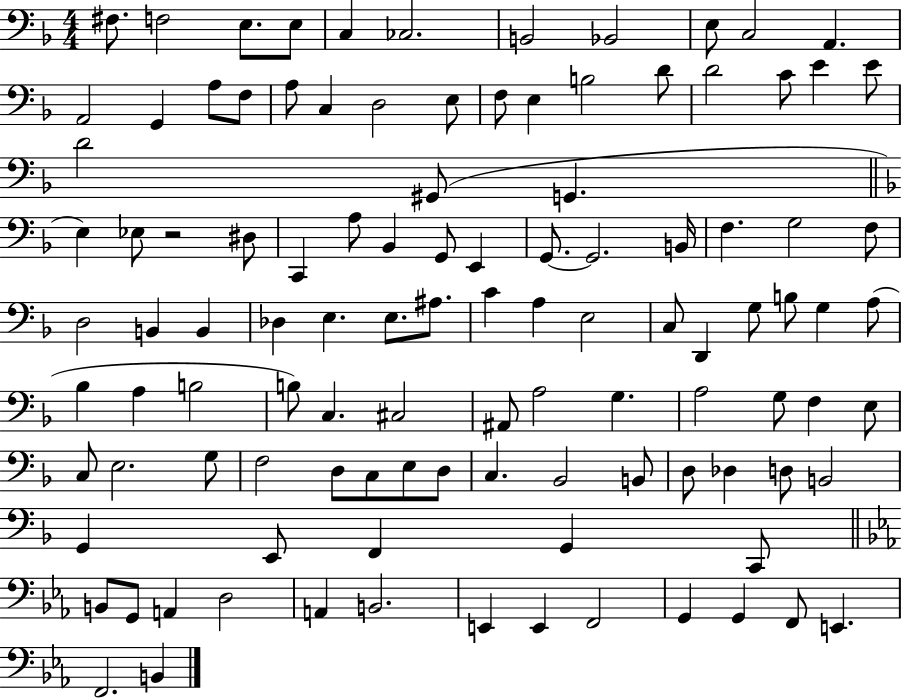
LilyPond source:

{
  \clef bass
  \numericTimeSignature
  \time 4/4
  \key f \major
  fis8. f2 e8. e8 | c4 ces2. | b,2 bes,2 | e8 c2 a,4. | \break a,2 g,4 a8 f8 | a8 c4 d2 e8 | f8 e4 b2 d'8 | d'2 c'8 e'4 e'8 | \break d'2 gis,8( g,4. | \bar "||" \break \key f \major e4) ees8 r2 dis8 | c,4 a8 bes,4 g,8 e,4 | g,8.~ g,2. b,16 | f4. g2 f8 | \break d2 b,4 b,4 | des4 e4. e8. ais8. | c'4 a4 e2 | c8 d,4 g8 b8 g4 a8( | \break bes4 a4 b2 | b8) c4. cis2 | ais,8 a2 g4. | a2 g8 f4 e8 | \break c8 e2. g8 | f2 d8 c8 e8 d8 | c4. bes,2 b,8 | d8 des4 d8 b,2 | \break g,4 e,8 f,4 g,4 c,8 | \bar "||" \break \key c \minor b,8 g,8 a,4 d2 | a,4 b,2. | e,4 e,4 f,2 | g,4 g,4 f,8 e,4. | \break f,2. b,4 | \bar "|."
}